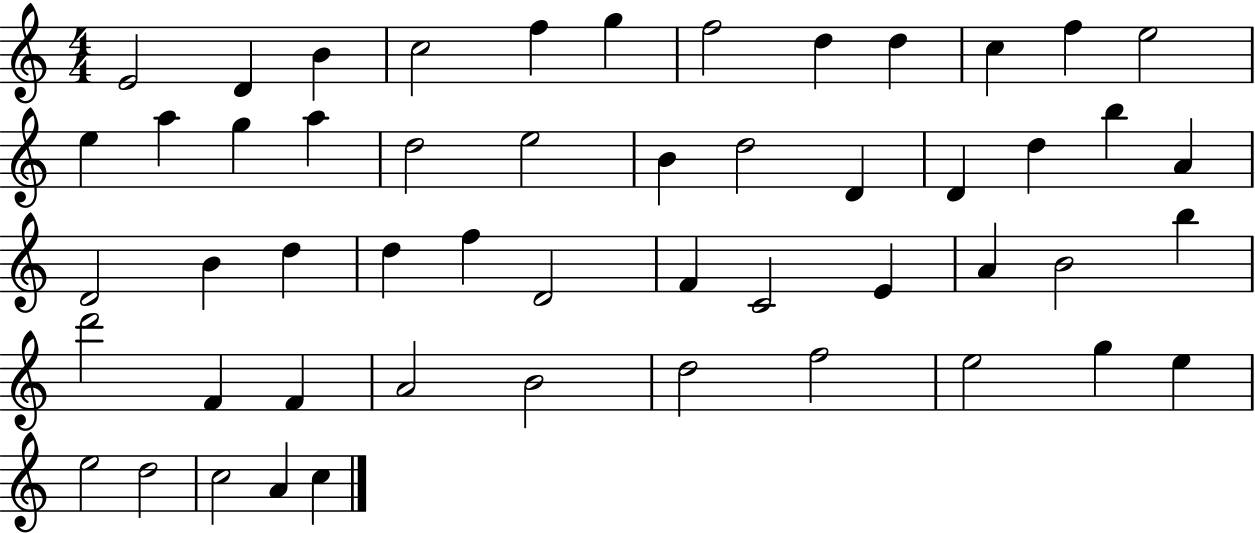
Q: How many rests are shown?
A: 0